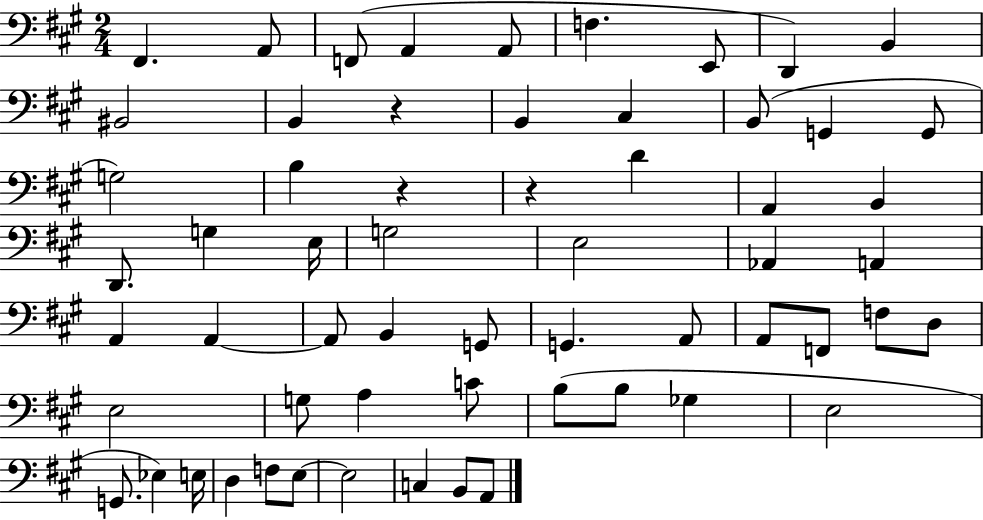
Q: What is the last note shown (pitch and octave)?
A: A2